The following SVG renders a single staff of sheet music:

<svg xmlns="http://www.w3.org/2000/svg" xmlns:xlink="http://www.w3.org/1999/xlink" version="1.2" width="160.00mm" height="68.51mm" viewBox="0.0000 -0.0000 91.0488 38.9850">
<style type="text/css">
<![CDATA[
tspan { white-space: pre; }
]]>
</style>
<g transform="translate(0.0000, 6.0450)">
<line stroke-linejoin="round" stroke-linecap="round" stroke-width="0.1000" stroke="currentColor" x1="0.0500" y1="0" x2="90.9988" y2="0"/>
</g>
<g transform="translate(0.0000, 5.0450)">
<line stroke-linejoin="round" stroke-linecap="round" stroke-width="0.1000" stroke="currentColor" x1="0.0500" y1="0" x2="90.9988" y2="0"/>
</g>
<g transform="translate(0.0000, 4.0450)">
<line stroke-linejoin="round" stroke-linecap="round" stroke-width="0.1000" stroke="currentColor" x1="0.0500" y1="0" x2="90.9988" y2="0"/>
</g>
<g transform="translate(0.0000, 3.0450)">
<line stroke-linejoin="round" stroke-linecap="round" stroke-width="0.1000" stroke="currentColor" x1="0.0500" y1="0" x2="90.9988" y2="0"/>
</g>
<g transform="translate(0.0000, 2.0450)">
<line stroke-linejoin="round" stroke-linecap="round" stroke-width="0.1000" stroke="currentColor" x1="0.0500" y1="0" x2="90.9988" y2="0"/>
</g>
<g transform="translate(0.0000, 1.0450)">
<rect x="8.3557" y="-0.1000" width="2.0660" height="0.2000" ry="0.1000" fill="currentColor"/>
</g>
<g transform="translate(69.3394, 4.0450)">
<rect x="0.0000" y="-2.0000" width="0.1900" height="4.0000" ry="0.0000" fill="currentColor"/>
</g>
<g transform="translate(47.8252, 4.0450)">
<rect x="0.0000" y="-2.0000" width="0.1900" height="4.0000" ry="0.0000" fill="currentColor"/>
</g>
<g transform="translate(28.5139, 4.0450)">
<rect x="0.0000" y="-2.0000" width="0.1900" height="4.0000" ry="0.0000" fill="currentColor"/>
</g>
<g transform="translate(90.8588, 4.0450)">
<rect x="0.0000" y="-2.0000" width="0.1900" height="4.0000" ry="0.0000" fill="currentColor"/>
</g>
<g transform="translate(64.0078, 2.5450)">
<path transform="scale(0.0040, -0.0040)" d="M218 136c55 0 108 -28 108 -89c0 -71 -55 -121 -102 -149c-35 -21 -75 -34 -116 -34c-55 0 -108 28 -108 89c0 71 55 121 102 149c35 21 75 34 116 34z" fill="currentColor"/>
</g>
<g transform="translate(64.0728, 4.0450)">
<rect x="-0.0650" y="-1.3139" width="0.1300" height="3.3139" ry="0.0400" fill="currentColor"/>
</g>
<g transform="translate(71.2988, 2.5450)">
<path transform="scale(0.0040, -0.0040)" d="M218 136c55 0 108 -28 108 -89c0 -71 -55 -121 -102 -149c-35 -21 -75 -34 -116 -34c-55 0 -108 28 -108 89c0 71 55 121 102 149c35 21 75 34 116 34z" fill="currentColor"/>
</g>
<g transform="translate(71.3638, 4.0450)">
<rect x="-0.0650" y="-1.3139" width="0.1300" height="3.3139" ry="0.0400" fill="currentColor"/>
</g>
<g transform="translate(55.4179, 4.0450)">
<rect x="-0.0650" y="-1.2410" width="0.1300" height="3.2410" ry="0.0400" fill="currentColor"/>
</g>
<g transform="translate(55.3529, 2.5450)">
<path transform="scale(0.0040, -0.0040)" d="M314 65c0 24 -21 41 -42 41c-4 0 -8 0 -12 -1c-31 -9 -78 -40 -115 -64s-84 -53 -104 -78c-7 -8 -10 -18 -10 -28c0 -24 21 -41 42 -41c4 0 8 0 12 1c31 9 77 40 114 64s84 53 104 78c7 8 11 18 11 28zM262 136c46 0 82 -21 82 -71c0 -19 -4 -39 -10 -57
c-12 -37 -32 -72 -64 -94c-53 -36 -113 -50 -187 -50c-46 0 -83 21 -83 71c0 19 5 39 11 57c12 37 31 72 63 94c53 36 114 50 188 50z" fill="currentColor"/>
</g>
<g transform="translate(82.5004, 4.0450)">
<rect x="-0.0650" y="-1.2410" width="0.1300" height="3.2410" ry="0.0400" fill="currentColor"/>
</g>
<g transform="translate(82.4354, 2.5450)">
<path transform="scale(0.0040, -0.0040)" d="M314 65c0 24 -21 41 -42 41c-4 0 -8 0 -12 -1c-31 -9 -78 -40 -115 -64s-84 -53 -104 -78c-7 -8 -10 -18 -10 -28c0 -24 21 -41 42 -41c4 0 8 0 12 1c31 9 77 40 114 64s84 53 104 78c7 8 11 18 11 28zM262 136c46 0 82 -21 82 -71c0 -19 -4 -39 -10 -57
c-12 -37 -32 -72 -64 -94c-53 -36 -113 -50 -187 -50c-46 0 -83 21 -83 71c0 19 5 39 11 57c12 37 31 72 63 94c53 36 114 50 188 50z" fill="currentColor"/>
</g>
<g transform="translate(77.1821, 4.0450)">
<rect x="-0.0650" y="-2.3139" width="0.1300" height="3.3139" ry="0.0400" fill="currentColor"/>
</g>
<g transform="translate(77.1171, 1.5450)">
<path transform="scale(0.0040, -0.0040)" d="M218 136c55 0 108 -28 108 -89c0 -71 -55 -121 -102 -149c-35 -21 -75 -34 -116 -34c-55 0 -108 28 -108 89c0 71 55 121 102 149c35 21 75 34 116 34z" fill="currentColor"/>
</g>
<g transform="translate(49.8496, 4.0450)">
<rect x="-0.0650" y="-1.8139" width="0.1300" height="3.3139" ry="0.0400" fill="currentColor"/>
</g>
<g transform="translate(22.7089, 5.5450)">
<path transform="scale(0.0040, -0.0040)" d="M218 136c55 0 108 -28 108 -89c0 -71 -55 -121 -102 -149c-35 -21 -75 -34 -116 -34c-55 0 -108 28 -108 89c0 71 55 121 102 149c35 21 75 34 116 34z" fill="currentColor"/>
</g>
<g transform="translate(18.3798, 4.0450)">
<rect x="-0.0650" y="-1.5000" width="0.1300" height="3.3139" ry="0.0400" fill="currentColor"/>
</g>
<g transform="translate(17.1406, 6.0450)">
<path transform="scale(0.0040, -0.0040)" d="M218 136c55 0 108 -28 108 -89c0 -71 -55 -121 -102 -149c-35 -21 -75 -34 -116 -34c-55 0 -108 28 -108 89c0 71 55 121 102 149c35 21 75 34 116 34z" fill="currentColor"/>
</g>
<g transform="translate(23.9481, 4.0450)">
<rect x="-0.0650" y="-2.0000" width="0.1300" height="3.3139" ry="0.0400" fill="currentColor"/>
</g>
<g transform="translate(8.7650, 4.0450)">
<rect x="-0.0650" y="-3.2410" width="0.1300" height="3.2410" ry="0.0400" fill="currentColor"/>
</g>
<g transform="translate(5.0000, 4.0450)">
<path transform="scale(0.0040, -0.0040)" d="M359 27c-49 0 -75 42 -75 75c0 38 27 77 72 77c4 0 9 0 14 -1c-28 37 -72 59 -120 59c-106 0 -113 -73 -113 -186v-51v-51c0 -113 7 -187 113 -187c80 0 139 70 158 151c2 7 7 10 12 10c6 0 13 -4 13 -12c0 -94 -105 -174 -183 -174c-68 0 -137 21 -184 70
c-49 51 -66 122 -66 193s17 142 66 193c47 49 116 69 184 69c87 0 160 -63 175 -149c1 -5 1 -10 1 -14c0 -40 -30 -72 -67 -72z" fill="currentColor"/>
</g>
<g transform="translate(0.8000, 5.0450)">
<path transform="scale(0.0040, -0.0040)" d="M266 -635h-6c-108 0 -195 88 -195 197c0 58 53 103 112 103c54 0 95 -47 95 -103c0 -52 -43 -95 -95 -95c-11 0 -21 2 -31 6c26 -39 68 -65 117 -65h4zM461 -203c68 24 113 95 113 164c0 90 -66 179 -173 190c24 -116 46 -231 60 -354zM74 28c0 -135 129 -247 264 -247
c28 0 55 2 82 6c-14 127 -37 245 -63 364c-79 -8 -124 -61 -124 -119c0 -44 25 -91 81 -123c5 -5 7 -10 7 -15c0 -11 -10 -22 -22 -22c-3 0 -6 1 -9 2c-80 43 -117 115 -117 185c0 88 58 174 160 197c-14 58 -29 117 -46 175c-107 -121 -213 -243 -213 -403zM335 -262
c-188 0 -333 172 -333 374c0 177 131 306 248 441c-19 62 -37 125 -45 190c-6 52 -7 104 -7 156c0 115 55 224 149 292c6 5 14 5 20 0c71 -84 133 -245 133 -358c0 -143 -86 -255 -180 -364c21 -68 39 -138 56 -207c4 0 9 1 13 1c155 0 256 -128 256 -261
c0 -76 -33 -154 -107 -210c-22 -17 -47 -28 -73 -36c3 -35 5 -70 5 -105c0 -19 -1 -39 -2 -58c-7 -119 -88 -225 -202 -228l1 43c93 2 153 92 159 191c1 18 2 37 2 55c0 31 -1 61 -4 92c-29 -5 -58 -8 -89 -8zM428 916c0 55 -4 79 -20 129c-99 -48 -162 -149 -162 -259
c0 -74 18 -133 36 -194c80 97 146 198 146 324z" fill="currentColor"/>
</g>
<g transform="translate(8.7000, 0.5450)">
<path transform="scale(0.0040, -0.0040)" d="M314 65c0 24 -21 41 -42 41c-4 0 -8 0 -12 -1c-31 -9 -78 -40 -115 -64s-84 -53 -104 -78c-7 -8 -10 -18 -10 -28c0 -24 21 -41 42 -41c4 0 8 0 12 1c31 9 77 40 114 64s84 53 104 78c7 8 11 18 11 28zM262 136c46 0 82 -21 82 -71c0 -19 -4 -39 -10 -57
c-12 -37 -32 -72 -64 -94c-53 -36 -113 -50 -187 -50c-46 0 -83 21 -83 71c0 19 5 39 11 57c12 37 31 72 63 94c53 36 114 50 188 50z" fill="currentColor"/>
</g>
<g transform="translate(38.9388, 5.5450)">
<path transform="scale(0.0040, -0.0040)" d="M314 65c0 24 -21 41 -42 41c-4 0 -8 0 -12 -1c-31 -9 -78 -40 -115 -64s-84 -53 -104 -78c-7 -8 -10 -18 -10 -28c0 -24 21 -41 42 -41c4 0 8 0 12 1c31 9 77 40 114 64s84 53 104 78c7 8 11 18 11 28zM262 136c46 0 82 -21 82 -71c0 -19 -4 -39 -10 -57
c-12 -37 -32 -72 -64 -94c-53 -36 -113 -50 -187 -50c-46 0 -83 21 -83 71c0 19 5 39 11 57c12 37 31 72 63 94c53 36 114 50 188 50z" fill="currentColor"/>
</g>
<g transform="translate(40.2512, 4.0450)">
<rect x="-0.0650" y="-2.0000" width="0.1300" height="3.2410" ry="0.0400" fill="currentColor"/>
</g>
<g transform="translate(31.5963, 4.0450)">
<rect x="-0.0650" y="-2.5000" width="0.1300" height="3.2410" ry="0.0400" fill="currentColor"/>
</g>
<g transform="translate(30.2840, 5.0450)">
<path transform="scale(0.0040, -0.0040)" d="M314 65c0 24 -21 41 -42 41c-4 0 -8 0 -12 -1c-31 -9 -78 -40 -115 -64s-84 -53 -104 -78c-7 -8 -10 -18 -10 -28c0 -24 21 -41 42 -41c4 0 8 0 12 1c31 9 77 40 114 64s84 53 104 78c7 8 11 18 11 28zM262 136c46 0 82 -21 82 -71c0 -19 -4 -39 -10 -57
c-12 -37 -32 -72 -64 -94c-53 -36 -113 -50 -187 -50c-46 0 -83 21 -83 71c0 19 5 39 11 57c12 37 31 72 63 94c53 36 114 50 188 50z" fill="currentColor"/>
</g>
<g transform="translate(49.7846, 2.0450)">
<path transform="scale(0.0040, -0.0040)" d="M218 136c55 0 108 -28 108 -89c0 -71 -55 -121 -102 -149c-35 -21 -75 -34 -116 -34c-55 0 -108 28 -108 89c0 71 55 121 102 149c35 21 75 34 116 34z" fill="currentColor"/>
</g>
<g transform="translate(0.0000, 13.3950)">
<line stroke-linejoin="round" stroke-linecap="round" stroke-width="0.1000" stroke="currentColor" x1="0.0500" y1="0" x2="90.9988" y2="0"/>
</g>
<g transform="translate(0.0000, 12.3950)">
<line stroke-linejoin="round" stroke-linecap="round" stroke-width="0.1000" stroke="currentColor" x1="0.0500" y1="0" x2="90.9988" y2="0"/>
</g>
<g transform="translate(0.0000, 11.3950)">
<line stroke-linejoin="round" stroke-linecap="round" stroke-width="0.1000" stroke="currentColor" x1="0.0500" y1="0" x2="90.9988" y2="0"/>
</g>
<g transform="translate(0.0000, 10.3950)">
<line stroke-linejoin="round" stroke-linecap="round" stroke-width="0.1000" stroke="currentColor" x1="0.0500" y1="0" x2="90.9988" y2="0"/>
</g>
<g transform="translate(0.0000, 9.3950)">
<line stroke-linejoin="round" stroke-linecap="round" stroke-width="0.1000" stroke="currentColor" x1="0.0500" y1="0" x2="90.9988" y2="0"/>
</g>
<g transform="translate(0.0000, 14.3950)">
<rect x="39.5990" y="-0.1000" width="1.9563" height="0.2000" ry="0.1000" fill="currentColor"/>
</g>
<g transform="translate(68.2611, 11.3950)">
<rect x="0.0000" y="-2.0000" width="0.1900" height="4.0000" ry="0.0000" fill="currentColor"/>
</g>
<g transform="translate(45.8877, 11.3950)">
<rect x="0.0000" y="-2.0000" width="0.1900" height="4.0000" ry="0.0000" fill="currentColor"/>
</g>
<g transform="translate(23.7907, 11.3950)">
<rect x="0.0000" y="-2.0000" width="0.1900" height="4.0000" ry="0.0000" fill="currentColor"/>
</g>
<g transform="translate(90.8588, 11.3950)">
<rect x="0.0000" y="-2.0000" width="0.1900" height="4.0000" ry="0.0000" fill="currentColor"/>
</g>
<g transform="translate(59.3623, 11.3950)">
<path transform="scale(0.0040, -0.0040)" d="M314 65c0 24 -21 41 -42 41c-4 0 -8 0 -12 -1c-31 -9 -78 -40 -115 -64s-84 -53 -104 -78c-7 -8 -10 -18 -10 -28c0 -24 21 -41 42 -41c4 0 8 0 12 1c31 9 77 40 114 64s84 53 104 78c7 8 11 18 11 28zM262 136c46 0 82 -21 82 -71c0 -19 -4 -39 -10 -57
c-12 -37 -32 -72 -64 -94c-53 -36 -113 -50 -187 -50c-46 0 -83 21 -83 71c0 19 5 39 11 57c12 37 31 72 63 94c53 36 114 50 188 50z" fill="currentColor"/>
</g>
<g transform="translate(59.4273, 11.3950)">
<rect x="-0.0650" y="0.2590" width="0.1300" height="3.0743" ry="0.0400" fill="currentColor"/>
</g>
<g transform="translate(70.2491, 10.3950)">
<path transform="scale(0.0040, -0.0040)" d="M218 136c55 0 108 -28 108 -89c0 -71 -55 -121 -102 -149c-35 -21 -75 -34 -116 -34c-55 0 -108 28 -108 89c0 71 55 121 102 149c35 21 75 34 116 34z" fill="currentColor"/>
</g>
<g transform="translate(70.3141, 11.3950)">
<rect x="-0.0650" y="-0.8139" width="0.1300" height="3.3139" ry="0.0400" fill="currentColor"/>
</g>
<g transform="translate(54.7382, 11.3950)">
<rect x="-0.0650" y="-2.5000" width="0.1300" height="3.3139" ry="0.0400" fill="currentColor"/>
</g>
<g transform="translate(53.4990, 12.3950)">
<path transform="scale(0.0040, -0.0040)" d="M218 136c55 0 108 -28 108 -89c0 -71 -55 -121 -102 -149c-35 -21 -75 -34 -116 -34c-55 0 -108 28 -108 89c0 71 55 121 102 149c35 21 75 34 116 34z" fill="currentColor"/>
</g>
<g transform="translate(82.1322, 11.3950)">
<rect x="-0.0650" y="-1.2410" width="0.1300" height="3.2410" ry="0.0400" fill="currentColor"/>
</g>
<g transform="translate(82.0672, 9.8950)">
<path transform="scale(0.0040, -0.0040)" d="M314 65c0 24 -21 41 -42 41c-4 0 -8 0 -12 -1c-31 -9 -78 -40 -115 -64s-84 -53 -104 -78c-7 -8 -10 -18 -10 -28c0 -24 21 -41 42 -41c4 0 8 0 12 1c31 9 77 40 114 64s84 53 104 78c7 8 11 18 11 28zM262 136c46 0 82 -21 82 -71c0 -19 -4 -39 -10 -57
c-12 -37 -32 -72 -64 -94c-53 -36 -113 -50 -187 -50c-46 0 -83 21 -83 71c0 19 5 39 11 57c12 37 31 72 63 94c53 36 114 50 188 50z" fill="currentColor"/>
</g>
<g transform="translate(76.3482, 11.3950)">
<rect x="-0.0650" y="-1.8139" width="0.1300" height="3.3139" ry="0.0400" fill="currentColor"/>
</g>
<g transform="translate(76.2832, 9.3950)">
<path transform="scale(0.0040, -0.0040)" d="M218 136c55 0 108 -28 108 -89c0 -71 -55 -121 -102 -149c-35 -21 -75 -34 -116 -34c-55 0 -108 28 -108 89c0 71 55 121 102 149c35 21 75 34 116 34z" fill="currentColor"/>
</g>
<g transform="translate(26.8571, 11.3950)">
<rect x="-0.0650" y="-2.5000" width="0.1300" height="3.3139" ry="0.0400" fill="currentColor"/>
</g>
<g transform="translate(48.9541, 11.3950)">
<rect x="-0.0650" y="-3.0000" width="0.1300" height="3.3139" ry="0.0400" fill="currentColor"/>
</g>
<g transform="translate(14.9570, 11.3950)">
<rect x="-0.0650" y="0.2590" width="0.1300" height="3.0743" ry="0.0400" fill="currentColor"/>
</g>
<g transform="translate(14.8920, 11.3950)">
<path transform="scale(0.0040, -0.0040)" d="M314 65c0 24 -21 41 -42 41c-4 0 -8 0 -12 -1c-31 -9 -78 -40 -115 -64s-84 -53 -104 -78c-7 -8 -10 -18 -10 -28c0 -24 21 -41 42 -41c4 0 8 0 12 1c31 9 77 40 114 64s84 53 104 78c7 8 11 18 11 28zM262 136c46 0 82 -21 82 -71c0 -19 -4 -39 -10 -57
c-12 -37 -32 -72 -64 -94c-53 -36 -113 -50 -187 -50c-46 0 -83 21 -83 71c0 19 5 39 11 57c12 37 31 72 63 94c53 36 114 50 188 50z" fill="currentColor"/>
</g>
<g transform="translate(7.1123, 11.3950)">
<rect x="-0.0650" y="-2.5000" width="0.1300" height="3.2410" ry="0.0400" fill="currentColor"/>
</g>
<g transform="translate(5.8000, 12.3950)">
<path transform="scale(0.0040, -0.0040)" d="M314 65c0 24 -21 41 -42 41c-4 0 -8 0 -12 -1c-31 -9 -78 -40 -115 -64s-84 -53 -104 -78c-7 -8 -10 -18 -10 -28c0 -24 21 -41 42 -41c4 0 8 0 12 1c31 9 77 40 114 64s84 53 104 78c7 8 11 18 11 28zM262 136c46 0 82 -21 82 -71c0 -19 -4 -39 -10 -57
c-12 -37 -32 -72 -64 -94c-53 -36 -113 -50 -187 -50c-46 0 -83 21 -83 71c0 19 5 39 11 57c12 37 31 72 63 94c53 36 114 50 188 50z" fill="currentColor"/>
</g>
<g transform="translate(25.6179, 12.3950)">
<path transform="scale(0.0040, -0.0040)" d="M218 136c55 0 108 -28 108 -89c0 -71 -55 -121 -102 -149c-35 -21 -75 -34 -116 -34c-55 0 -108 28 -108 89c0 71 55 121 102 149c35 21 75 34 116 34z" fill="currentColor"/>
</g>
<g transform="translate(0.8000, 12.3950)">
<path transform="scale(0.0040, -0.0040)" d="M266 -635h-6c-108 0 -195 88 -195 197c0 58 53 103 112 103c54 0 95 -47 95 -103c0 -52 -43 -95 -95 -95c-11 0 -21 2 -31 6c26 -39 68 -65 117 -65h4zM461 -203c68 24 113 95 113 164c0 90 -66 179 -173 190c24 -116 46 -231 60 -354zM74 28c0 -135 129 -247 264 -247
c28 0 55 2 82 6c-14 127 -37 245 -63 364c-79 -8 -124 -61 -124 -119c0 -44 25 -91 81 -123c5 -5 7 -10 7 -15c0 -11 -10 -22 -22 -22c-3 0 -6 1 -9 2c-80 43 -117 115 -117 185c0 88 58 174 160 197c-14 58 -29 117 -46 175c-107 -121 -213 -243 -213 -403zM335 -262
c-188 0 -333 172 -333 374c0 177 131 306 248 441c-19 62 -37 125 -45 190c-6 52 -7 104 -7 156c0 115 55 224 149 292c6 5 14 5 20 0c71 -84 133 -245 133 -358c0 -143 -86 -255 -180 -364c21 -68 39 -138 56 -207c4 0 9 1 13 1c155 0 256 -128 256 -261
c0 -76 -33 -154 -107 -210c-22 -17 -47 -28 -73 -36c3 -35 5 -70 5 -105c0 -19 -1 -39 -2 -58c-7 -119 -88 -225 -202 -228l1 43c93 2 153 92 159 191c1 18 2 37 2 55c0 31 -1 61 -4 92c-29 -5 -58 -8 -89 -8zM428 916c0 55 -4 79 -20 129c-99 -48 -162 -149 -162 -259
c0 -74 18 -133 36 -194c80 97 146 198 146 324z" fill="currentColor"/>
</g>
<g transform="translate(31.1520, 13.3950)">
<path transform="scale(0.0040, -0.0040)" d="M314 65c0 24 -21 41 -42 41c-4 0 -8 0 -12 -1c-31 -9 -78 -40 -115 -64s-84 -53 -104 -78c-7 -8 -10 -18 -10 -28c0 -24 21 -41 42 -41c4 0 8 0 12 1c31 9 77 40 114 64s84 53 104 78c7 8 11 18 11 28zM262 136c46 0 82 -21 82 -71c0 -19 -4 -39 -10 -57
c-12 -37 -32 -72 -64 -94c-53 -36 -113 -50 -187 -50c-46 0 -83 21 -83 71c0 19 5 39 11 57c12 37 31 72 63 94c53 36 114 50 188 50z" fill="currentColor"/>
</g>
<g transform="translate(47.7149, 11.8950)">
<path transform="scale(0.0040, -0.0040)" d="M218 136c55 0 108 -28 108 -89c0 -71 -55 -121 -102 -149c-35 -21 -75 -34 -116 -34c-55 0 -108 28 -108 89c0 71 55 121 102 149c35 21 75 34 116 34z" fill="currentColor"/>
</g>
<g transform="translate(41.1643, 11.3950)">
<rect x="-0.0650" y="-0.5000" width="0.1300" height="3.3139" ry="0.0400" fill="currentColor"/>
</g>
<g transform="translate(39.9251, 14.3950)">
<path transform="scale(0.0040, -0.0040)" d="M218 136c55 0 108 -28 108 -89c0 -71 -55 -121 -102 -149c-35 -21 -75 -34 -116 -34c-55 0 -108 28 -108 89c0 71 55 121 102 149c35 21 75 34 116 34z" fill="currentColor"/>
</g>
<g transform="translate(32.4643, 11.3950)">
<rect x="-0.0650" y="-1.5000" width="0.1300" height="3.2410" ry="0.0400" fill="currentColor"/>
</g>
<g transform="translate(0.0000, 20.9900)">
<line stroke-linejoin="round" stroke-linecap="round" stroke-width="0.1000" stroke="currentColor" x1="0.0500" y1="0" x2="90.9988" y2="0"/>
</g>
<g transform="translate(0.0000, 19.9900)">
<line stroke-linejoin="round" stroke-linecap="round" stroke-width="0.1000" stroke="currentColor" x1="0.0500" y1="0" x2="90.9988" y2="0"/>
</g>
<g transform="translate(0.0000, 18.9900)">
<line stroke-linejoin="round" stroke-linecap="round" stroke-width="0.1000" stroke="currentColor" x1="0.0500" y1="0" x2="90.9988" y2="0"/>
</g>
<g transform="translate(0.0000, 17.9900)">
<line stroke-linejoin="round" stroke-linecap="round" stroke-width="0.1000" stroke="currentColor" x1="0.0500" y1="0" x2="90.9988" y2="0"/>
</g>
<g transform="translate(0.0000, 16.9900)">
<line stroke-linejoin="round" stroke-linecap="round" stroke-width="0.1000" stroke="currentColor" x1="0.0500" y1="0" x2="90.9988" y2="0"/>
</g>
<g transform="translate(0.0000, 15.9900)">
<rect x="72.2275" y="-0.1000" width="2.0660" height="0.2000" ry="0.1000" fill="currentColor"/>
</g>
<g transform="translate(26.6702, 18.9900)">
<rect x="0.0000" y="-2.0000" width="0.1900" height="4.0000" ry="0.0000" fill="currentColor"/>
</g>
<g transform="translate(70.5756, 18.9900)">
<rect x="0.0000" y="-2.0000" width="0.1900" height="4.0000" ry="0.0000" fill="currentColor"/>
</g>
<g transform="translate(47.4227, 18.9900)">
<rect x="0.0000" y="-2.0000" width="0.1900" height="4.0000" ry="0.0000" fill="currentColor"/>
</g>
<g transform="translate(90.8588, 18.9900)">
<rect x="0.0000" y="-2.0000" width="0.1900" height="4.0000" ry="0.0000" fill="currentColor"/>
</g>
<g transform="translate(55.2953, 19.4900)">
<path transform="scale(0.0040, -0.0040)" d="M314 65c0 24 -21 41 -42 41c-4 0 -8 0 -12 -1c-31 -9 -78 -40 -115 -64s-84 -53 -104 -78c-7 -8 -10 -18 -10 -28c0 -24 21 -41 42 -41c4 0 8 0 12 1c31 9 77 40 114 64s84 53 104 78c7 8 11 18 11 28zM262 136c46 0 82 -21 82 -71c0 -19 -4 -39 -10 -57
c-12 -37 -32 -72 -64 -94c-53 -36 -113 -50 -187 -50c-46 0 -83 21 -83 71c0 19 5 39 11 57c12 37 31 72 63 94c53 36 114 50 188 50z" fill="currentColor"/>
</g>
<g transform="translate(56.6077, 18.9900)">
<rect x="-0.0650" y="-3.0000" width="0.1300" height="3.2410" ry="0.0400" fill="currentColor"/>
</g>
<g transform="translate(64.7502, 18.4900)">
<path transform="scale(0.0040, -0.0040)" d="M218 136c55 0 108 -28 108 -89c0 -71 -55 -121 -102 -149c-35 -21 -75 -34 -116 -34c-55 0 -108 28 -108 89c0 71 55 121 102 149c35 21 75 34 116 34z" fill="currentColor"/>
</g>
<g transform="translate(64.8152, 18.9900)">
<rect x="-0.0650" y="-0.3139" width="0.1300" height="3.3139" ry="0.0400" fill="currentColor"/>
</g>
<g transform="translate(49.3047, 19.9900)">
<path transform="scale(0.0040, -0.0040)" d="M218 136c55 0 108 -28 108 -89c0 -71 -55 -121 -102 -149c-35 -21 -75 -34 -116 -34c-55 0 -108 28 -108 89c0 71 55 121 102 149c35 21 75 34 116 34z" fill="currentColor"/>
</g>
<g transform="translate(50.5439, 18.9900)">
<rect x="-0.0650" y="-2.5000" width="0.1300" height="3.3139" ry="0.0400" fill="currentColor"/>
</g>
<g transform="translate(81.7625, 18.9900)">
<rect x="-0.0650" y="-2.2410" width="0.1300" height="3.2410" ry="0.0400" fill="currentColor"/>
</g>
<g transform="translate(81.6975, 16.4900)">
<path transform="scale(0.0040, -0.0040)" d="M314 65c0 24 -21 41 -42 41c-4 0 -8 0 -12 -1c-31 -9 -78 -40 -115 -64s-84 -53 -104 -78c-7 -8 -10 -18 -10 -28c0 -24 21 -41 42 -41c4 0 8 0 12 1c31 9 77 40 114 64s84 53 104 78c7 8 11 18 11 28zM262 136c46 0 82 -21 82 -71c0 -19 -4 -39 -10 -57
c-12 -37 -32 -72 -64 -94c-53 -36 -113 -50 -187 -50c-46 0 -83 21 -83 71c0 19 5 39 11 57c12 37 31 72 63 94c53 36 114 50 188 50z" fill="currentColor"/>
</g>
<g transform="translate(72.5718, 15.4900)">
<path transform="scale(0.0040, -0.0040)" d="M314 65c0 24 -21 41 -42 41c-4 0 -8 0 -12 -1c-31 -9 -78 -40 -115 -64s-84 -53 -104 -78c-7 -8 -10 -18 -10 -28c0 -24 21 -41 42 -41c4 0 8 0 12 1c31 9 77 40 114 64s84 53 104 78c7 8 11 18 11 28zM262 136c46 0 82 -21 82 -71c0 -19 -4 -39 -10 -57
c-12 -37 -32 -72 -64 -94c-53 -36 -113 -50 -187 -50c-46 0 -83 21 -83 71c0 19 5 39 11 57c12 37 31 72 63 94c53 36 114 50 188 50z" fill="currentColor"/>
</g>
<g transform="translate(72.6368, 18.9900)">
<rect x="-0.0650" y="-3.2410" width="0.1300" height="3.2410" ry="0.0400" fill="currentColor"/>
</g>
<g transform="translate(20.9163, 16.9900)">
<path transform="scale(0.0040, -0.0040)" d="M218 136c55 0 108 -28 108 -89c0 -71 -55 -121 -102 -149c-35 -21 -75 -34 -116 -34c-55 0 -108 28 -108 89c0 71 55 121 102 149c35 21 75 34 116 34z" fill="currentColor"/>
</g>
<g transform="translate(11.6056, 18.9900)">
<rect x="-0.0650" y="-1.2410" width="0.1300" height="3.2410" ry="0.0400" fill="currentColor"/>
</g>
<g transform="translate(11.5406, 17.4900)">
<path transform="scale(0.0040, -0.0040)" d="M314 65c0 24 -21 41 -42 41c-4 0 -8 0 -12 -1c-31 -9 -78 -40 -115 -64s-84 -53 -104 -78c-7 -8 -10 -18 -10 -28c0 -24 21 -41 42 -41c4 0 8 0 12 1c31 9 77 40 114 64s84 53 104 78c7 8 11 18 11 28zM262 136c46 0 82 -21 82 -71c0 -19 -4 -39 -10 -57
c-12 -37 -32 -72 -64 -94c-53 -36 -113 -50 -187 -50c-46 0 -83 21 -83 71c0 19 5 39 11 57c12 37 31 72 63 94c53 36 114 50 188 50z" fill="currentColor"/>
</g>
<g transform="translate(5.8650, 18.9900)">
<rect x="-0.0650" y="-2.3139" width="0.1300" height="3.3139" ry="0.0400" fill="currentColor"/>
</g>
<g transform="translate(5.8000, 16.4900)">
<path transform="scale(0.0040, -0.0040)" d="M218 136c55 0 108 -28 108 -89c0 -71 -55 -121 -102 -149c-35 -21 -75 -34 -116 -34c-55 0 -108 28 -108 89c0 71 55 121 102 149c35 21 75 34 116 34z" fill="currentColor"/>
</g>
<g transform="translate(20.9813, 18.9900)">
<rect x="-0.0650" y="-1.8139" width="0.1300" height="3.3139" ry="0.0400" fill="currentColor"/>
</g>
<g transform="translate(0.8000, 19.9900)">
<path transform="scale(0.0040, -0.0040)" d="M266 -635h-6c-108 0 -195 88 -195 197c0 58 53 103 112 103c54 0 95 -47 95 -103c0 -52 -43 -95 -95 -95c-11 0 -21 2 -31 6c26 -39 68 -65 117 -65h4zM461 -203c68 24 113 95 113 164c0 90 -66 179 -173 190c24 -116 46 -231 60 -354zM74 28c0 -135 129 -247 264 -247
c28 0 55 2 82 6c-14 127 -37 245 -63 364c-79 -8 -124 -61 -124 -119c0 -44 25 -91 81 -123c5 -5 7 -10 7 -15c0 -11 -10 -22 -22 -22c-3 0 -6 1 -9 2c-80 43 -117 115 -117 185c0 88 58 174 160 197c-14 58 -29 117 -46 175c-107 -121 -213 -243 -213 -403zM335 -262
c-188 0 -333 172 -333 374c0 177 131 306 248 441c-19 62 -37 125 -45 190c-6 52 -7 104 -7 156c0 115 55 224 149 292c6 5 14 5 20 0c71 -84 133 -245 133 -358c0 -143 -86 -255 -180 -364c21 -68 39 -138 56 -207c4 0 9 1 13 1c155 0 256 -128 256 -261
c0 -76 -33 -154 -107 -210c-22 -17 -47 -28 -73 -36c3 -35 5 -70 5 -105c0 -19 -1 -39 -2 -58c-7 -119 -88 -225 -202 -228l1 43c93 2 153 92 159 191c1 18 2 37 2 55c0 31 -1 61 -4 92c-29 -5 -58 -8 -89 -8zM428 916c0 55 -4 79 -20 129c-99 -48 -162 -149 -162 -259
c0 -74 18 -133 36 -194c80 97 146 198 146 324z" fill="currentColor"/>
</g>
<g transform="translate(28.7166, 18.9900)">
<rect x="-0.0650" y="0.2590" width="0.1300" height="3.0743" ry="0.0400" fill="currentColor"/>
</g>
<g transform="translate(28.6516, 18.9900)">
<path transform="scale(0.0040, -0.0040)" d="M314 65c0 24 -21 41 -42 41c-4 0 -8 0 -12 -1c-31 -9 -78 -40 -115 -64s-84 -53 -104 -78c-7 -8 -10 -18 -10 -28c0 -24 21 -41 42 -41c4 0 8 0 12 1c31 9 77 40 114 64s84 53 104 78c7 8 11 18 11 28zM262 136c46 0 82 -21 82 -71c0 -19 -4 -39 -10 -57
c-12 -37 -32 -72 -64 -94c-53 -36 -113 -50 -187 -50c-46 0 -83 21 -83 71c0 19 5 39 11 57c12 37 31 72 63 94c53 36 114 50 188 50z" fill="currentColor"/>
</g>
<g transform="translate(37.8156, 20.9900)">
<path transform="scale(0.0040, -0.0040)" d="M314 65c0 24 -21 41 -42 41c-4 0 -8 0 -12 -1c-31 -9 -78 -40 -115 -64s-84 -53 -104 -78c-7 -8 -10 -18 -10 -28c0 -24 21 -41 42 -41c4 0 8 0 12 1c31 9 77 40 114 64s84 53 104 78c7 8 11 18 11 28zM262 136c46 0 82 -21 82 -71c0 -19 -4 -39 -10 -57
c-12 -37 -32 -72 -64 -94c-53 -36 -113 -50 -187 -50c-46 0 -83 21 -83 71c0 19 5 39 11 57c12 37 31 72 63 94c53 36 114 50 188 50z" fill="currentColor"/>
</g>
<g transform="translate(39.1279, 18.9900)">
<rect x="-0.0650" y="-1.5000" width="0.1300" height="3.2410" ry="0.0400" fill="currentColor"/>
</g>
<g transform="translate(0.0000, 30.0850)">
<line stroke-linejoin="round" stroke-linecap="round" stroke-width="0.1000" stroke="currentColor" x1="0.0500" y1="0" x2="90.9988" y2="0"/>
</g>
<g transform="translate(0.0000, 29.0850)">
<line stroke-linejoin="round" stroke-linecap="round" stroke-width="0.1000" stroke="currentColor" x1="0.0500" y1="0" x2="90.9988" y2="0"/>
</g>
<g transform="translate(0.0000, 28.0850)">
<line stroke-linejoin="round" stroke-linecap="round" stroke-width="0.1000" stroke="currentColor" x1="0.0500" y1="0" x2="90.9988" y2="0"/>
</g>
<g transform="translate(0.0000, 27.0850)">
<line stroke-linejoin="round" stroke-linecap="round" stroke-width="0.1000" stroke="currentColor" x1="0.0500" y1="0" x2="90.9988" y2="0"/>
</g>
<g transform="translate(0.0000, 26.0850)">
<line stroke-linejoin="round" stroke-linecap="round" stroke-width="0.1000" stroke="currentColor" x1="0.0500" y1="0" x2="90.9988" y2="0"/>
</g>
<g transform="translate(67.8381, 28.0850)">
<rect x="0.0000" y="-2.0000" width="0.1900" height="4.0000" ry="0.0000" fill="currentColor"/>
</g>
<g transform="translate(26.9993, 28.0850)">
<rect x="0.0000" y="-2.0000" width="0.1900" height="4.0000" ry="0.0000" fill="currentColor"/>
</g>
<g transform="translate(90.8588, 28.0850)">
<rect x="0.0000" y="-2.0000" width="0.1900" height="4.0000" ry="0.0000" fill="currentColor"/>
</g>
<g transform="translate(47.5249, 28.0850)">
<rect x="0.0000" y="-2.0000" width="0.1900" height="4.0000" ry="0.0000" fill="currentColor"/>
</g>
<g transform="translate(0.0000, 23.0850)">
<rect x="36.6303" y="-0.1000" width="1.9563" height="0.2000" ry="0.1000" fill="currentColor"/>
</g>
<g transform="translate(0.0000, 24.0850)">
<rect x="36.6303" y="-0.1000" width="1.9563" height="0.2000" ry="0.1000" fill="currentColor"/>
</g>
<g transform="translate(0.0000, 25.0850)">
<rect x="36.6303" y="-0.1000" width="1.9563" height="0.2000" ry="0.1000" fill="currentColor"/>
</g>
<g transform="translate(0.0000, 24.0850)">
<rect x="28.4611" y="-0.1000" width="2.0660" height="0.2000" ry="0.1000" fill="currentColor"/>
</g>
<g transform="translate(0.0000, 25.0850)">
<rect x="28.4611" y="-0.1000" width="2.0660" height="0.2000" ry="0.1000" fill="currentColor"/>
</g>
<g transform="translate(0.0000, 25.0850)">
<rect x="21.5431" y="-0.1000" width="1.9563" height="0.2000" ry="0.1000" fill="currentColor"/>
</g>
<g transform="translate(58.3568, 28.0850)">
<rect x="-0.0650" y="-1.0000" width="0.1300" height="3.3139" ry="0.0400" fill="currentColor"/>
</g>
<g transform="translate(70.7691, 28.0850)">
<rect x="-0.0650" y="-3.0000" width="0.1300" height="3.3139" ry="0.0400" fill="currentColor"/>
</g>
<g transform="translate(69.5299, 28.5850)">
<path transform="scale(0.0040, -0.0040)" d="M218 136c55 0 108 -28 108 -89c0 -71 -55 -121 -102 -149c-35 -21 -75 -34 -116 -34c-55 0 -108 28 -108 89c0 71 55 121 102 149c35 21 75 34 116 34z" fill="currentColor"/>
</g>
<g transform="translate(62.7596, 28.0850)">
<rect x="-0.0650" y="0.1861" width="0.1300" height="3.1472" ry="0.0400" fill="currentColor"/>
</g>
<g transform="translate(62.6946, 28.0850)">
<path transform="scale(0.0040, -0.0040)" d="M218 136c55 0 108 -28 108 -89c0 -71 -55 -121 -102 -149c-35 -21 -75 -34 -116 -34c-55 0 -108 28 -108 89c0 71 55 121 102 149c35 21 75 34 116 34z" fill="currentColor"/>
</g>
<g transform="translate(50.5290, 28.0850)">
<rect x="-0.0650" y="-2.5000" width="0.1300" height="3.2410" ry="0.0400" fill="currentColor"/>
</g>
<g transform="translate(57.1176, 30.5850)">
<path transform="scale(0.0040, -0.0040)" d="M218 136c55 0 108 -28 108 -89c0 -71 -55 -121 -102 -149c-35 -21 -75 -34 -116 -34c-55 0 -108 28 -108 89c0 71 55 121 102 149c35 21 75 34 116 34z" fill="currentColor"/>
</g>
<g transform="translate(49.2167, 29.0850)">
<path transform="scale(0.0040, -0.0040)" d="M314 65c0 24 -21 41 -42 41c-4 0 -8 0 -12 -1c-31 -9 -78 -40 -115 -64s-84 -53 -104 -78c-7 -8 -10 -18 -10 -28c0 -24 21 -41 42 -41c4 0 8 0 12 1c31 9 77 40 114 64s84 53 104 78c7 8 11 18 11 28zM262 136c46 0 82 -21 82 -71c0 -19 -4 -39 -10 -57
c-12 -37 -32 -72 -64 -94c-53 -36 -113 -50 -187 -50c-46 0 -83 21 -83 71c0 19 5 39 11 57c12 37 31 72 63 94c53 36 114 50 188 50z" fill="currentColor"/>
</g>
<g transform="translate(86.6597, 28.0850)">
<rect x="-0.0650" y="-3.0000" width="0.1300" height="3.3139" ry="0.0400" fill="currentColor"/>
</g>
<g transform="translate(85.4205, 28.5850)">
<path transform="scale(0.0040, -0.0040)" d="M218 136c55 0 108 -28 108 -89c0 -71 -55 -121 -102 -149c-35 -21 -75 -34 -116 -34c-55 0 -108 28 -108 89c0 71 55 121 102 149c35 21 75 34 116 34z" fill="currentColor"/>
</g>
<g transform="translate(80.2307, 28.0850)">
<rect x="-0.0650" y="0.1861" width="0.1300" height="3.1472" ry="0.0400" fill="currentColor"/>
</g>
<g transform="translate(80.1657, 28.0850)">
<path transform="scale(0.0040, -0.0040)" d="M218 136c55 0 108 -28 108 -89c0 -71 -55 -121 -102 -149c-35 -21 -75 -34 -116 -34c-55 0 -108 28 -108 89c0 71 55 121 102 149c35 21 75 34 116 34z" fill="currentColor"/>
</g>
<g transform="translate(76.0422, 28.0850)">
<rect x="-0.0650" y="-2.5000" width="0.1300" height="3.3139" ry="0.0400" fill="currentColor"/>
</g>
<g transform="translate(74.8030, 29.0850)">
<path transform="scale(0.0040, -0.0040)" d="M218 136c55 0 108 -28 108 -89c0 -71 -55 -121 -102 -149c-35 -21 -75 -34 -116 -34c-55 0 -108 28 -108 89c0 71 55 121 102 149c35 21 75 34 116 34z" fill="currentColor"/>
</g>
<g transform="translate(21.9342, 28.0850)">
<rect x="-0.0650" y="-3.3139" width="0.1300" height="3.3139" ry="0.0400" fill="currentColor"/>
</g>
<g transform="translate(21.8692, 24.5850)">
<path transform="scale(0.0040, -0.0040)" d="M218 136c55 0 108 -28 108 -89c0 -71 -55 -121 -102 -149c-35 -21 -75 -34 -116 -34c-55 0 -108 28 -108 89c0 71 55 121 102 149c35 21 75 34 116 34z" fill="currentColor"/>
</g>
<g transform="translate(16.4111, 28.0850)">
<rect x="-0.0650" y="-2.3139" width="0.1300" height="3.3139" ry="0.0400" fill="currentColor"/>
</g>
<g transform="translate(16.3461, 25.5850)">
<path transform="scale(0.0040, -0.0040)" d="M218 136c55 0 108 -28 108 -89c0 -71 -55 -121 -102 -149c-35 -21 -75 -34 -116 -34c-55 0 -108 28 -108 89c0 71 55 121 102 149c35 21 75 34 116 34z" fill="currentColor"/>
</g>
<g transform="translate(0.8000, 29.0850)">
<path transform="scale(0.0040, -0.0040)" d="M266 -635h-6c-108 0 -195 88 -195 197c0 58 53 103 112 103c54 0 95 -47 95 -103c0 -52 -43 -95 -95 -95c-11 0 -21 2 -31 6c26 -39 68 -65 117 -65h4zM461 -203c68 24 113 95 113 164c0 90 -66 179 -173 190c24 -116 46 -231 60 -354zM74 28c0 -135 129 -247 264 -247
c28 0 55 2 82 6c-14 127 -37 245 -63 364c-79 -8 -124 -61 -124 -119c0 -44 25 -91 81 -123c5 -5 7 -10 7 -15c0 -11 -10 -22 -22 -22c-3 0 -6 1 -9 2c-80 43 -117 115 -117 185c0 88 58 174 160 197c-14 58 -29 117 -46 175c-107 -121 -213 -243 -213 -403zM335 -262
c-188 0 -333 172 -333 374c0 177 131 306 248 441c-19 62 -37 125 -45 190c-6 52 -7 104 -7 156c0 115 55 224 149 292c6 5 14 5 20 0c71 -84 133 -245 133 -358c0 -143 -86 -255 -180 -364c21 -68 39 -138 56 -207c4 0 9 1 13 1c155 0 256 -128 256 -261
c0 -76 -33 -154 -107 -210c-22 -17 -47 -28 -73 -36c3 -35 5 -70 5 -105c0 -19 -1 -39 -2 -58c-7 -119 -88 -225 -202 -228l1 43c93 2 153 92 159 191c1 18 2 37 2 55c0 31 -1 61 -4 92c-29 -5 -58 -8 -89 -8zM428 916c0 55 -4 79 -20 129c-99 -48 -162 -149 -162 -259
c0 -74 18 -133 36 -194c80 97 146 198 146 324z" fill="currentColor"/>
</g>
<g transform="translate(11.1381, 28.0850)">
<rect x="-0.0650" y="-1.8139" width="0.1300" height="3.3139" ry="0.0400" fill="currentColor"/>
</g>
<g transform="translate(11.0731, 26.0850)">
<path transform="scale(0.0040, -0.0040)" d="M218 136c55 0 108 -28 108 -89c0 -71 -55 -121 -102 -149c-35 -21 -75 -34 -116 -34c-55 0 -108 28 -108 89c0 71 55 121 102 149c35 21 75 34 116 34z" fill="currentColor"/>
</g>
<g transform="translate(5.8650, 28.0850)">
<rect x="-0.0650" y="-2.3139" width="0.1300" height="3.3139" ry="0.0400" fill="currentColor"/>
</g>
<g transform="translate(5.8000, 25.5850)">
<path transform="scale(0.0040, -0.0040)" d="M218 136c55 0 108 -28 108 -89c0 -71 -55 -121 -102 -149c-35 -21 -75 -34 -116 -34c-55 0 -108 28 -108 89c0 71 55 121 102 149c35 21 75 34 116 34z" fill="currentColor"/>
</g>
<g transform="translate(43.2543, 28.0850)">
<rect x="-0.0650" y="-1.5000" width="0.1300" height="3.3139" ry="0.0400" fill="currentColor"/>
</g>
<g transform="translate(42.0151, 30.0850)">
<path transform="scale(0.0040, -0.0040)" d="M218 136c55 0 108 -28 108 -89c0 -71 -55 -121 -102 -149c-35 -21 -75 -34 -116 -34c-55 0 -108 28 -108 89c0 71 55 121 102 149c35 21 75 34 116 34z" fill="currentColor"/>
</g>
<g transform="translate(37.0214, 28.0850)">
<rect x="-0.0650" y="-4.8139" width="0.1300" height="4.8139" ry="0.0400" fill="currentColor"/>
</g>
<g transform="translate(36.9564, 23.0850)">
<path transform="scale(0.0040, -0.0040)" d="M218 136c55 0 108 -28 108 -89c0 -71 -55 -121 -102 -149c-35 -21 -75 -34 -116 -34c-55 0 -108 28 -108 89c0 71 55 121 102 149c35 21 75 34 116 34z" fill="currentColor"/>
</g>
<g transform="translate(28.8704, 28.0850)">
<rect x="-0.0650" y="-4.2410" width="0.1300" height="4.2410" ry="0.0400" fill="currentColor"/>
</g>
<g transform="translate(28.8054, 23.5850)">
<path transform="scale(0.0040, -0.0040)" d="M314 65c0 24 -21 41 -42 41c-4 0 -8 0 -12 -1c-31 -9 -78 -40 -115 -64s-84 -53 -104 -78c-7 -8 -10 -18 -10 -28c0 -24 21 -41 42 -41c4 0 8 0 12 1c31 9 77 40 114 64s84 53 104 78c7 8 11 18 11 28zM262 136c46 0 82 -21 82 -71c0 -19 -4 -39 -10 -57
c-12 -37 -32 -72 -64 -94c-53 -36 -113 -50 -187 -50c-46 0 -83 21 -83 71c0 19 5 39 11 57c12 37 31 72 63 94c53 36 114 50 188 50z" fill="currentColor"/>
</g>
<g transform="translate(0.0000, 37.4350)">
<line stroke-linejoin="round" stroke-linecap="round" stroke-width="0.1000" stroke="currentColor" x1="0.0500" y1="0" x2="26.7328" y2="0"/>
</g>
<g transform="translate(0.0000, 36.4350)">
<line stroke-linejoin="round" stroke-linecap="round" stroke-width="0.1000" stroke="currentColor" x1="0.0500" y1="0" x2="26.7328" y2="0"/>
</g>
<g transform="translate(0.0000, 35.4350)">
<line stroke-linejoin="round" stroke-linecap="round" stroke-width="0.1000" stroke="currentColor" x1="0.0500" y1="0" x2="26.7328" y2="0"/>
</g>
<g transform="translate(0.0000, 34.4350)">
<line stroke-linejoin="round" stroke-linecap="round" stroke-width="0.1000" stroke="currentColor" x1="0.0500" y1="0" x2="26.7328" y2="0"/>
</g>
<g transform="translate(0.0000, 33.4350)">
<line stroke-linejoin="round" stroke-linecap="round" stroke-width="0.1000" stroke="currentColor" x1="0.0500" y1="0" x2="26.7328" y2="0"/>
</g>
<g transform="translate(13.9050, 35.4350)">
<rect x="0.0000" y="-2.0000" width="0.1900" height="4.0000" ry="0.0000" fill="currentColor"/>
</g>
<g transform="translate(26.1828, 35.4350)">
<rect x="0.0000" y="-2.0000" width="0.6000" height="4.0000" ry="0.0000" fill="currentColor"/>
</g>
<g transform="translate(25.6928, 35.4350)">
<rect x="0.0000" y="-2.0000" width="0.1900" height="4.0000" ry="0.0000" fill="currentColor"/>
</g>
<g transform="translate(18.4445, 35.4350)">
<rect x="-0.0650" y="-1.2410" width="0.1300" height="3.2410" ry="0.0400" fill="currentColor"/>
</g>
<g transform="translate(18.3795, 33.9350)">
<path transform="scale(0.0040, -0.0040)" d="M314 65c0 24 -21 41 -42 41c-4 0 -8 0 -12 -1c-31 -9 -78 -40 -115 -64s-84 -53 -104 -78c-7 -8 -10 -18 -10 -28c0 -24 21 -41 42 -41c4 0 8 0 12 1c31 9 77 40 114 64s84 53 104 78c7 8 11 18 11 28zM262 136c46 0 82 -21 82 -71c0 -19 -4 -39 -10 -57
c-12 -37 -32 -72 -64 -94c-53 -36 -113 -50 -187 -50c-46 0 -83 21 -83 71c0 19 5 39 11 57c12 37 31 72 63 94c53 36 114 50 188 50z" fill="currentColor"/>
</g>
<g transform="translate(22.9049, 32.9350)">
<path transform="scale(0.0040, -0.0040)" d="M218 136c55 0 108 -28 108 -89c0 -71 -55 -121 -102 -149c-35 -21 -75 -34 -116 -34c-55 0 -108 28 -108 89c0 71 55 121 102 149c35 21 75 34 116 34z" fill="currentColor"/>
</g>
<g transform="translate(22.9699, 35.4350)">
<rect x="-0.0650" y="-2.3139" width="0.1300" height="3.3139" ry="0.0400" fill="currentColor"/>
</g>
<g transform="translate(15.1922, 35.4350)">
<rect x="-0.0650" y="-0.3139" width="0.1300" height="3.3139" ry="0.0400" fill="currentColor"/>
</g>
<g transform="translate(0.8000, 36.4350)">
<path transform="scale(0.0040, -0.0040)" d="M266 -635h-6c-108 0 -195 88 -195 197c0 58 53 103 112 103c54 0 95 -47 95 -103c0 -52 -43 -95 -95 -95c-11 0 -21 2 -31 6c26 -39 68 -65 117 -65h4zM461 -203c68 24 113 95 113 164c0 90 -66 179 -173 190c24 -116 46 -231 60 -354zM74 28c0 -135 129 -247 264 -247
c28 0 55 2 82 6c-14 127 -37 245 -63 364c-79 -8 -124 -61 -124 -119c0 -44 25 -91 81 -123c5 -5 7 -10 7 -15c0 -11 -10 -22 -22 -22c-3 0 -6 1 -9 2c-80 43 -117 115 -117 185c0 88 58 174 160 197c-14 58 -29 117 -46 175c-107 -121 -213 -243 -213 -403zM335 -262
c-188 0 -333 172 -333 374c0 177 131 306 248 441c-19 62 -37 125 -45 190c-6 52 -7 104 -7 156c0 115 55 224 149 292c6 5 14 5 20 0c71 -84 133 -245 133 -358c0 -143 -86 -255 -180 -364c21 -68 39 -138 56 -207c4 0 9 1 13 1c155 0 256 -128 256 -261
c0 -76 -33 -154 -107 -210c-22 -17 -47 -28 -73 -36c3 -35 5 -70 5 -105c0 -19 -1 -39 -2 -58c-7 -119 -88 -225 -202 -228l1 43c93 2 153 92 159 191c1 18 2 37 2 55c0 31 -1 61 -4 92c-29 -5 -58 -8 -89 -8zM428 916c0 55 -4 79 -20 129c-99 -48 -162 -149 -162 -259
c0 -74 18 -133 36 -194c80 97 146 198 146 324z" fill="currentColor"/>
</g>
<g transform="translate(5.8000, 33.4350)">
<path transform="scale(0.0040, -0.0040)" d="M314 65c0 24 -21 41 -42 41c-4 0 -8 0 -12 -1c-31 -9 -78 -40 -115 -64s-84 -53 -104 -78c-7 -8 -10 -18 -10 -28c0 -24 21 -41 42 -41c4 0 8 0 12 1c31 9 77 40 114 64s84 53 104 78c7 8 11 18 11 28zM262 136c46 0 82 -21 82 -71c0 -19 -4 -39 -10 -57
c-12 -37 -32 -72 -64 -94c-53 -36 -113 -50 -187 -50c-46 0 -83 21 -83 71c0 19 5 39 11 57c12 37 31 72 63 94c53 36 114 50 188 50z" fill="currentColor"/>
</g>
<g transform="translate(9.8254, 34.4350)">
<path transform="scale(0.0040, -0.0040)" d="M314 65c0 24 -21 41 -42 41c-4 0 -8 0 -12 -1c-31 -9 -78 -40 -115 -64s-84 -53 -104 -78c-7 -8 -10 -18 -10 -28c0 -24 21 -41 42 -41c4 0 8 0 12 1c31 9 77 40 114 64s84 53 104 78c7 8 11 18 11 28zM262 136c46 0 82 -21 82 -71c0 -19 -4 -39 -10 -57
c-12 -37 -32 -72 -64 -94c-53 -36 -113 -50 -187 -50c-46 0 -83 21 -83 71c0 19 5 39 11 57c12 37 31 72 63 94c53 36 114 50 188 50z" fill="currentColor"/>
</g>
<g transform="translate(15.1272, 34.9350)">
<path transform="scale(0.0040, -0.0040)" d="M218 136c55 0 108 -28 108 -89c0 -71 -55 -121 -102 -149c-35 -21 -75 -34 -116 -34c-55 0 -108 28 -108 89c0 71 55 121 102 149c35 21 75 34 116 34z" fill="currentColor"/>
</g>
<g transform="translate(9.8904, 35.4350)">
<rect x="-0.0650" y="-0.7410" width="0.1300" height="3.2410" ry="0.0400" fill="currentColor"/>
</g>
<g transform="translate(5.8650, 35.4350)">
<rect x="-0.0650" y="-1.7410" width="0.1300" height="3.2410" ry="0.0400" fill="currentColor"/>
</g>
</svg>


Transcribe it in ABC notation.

X:1
T:
M:C
L:1/8
K:C
b4 E2 F2 | G4 F4 | f2 e4 e2 | e2 g2 e4 |
G4 B4 | G2 E4 C2 | A2 G2 B4 | d2 f2 e4 |
g2 e4 f2 | B4 E4 | G2 A4 c2 | b4 g4 |
g2 f2 g2 b2 | d'4 e'2 E2 | G4 D2 B2 | A2 G2 B2 A2 |
f4 d4 | c2 e4 g2 |]